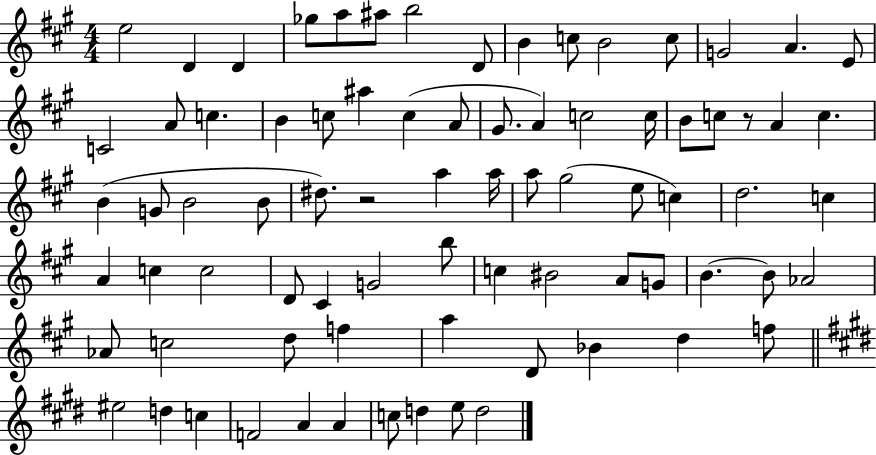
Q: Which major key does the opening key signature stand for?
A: A major